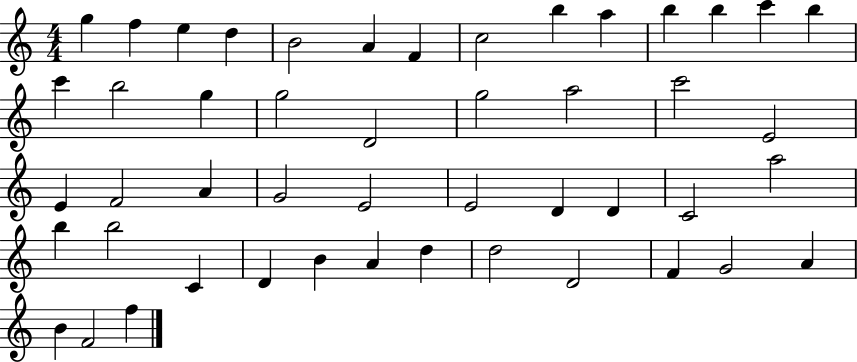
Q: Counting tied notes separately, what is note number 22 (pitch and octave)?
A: C6